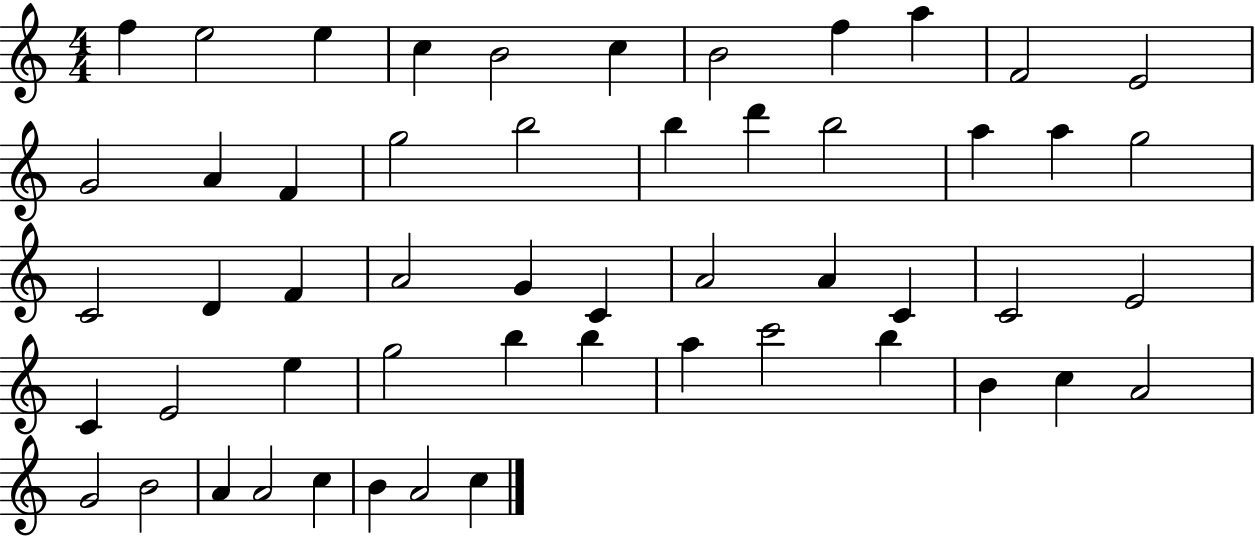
F5/q E5/h E5/q C5/q B4/h C5/q B4/h F5/q A5/q F4/h E4/h G4/h A4/q F4/q G5/h B5/h B5/q D6/q B5/h A5/q A5/q G5/h C4/h D4/q F4/q A4/h G4/q C4/q A4/h A4/q C4/q C4/h E4/h C4/q E4/h E5/q G5/h B5/q B5/q A5/q C6/h B5/q B4/q C5/q A4/h G4/h B4/h A4/q A4/h C5/q B4/q A4/h C5/q